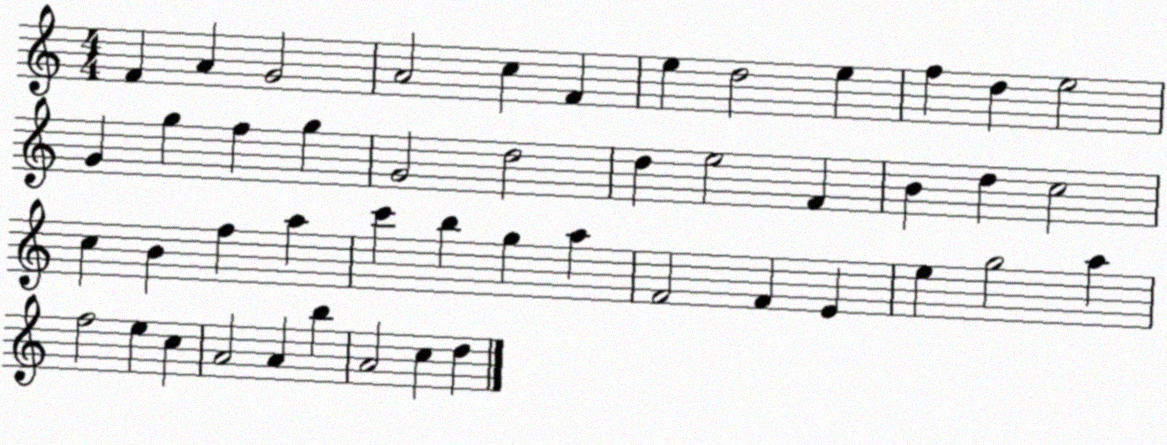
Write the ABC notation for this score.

X:1
T:
M:4/4
L:1/8
K:C
F2 A2 G4 | A4 c2 F2 | e2 d4 e2 | f2 d2 e4 |
G2 g2 f2 g2 | G4 d4 | d2 e4 F2 | B2 d2 c4 |
c2 B2 f2 a2 | c'2 b2 g2 a2 | F4 F2 E2 | e2 g4 a2 |
f4 e2 c2 | A4 A2 b2 | A4 c2 d2 |]